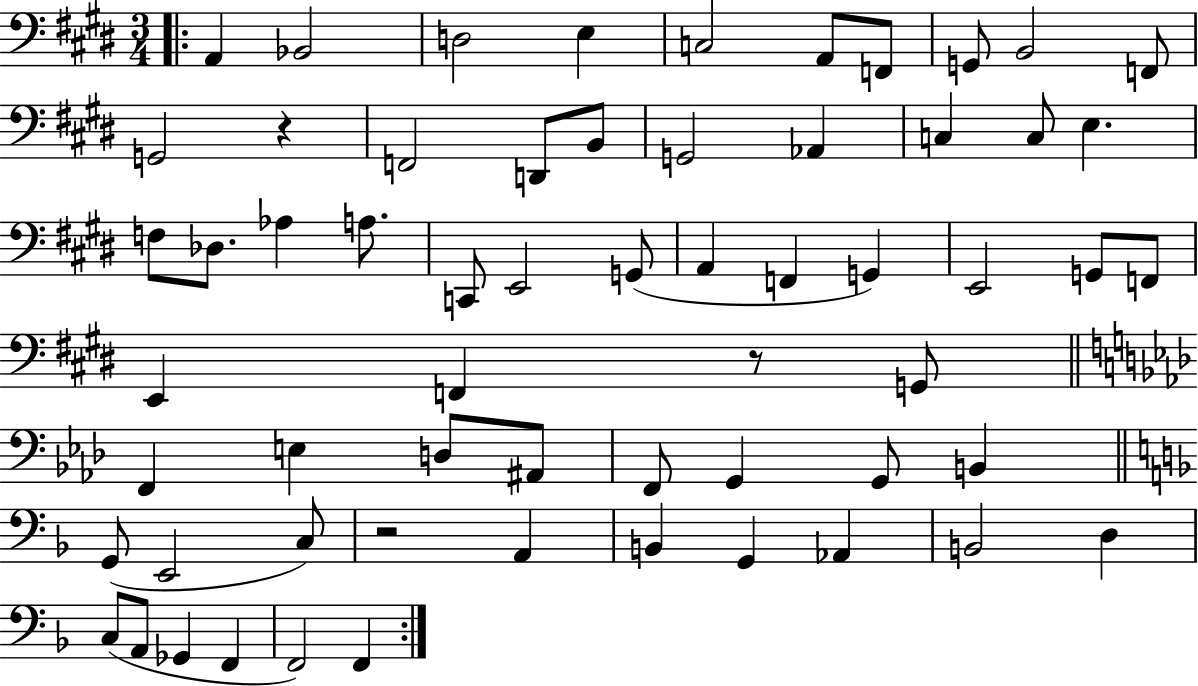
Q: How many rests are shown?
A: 3